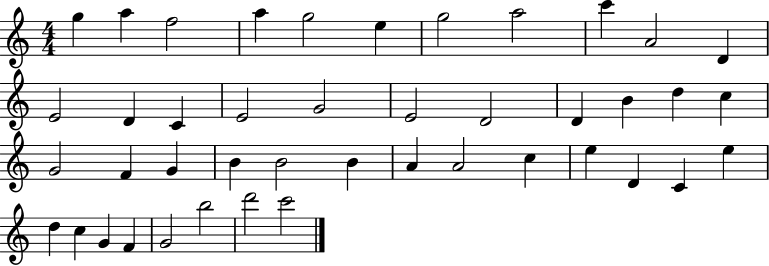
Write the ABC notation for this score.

X:1
T:
M:4/4
L:1/8
K:C
g2 a2 f4 | a2 g4 e2 | g4 a4 | c'2 A4 D2 |
E4 D2 C2 | E4 G4 | E4 D4 | D2 B2 d2 c2 |
G4 F2 G2 | B2 B4 B2 | A2 A4 c2 | e2 D2 C2 e2 |
d2 c2 G2 F2 | G4 b4 | d'4 c'4 |]